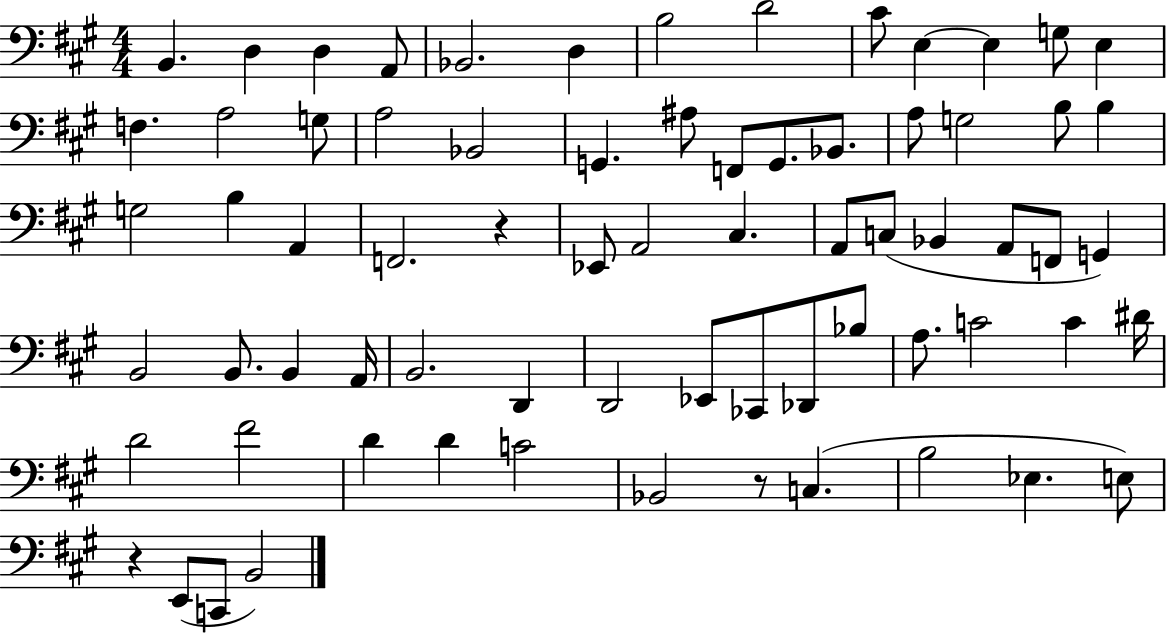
X:1
T:
M:4/4
L:1/8
K:A clef=bass
B,,3 D,2 D,2 A,, | _B,,6 D,2 | B,4 D4 | C E,2- E,2 =G, E,2 |
=F,3 A,4 =G, | A,4 _B,,4 | =G,,3 ^A, =F,, =G,,3/2 _B,,3/2 | A, =G,4 B, B,2 |
=G,4 B,2 A,,2 | =F,,6 z2 | _E,, A,,4 C,3 | A,, (=C, _B,,2 A,, =F,, =G,,2) |
B,,4 B,,3/2 B,,2 A,,/2 | B,,6 D,,2 | D,,4 _E,, _C,, _D,, _B, | A,3/2 =C4 =C2 ^D/2 |
D4 F4 | D2 D2 =C4 | _B,,4 z (=C,3 | B,4 _E,3 =E,) |
z2 (E,, =C,, B,,4) |]